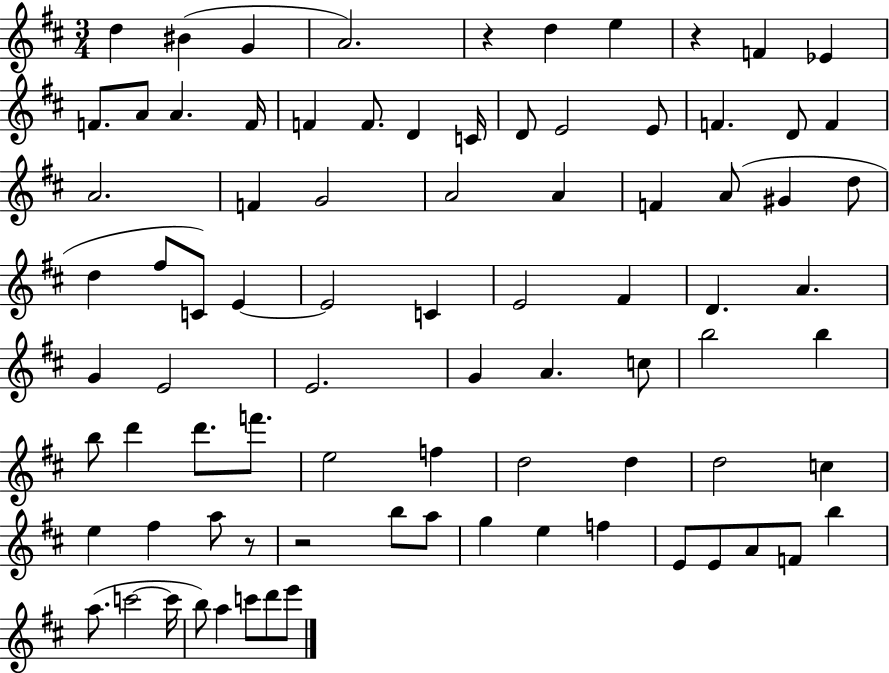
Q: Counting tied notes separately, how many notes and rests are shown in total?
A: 84